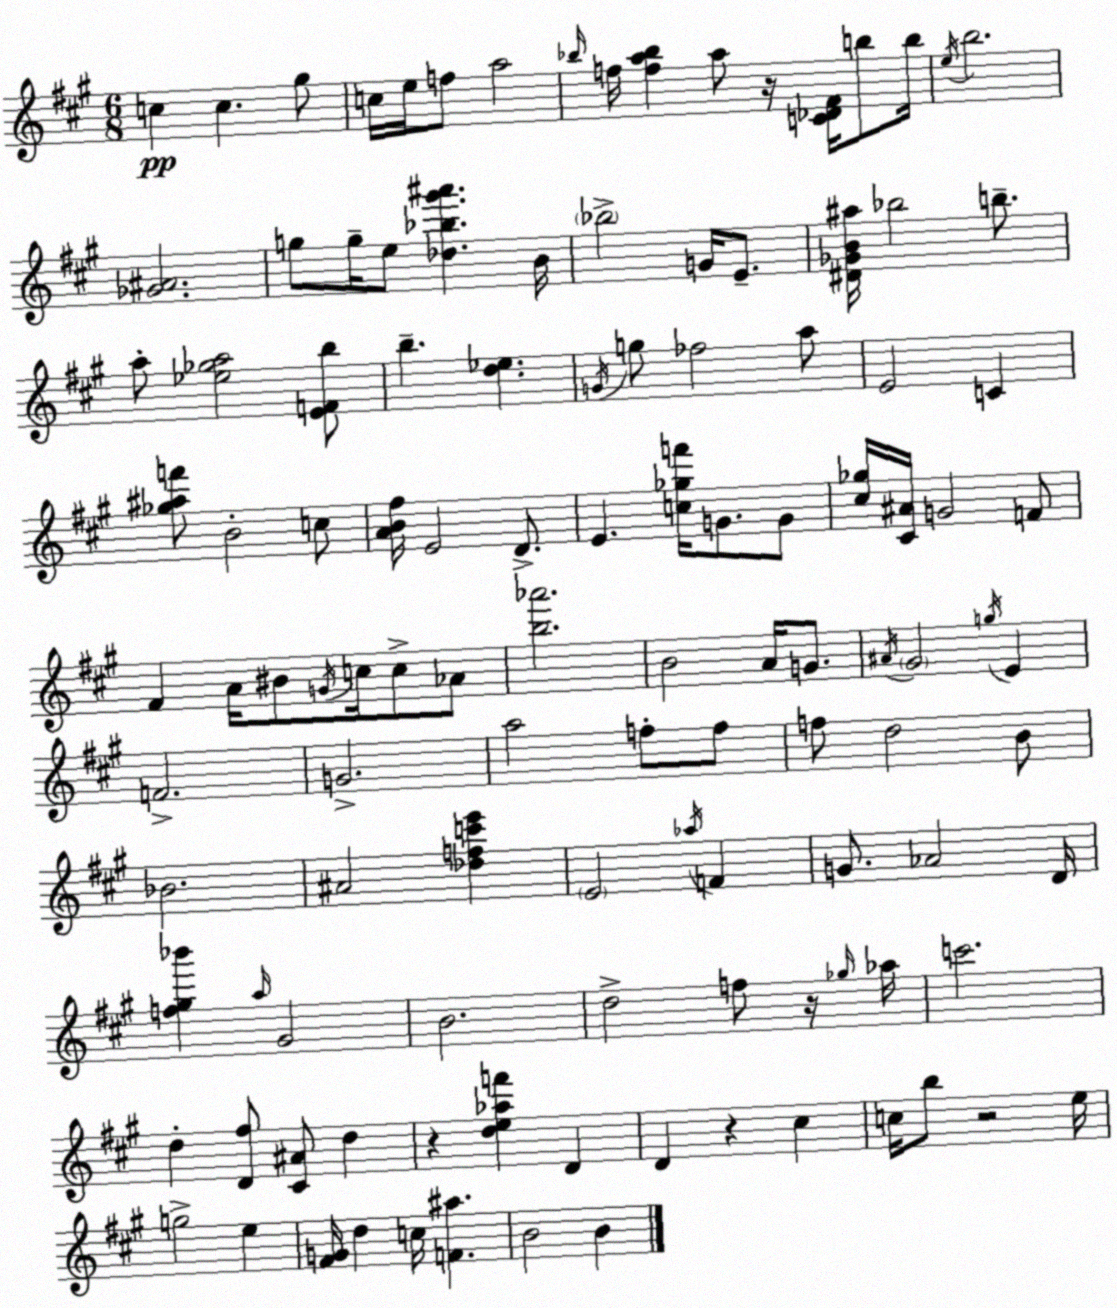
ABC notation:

X:1
T:
M:6/8
L:1/8
K:A
!pp!=c2 =c3 g | =c/2 e/2 =f a4 | {_b/2} =f/2 [=fa_b]2 a z/2 [=C_D^F]/2 =b =b/2 | {/e/2} b6 |
[_G^A]6 | =g !tenuto!=g/2 e [_d_b^g'^a']3 =B/2 | !accent!_b4 =G/2 !tenuto!E3/2 | [^D_GB^a]/2 _b4 !tenuto!=b3/2 |
.a [_e_ga]4 [=E=Fb] | !tenuto!b3 [d_e]3 | {/=G/2} =g _f4 a | E4 =C2 |
[_g^a=f'] .B4 =c | [ABf]/2 E4 !accent!D3/2 | E3 [=c_g=f']/2 =G3/2 =G | [c_g]/2 [C^A]/2 =G4 =F |
F2 A/2 ^B {/=G/2} =c/2 !accent!=c _A | [b_a']6 | B4 A/2 =G3/2 | {/^A/2} G4 {/=g/2} E2 |
!accent!=F6 | !accent!=G6 | a4 .=f =f | =f d4 B |
_B6 | ^A4 [_d=f=c'e']2 | E4 {/_a/2} =F2 | =G3/2 _A4 D/2 |
[=fg_b']2 {a/2} G4 | B6 | !accent!d4 =f z/2 {_g/2} _a/2 | =c'6 |
.d2 [Df] [C^A] d2 | z2 [de_a=f']2 D2 | D2 z2 c2 | =c/2 b z4 e/2 |
!accent!=g4 e2 | [F=G]/2 d2 =c/2 [=F^a]3 | B4 B2 |]